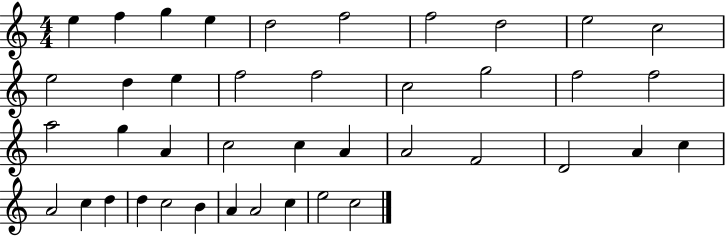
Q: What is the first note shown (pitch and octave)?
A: E5